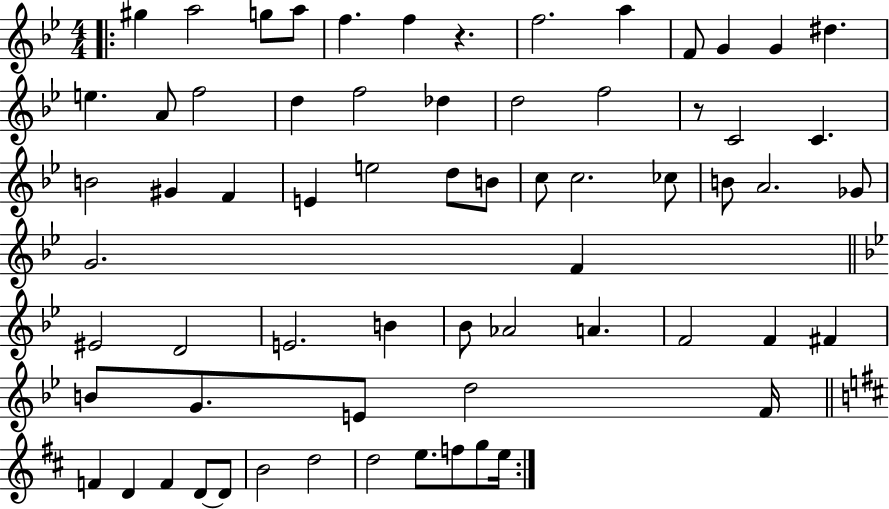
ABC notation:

X:1
T:
M:4/4
L:1/8
K:Bb
|: ^g2 a4 =g a | f3 f2 z3 | f6 a2 | F G2 G2 ^d3 |
=e3 A f4 | d2 f4 _d2 | d4 f4 | z C4 C3 |
=B4 ^G2 F2 | =E2 =e4 d =B | c c6 _c | =B A6 _G |
G6 F2 ||
K:Bb
^E4 D4 | =E6 =B2 | B _A4 =A3 | F4 F2 ^F2 |
=B G3/2 =E d4 F/2 ||
K:D
=F2 D2 =F2 D- D | B4 d4 | d4 e3/2 =f g e/2 :|